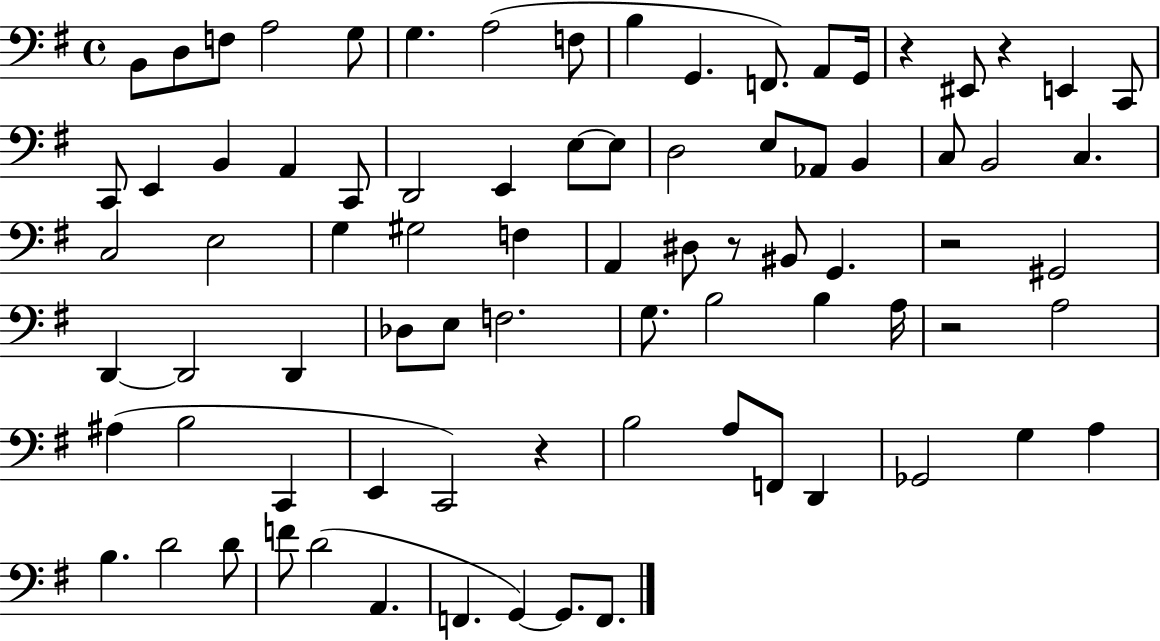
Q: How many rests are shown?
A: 6